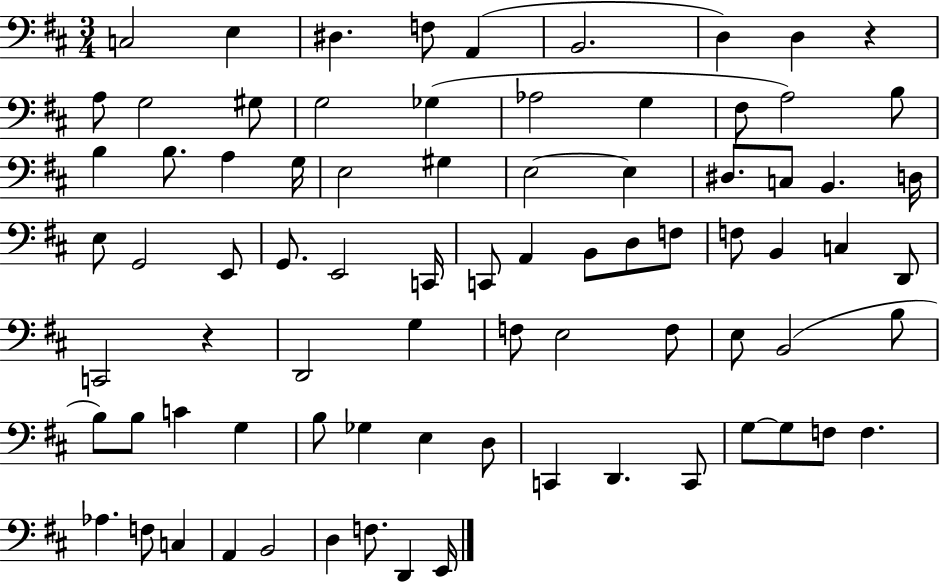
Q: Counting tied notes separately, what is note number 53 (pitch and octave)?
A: B2